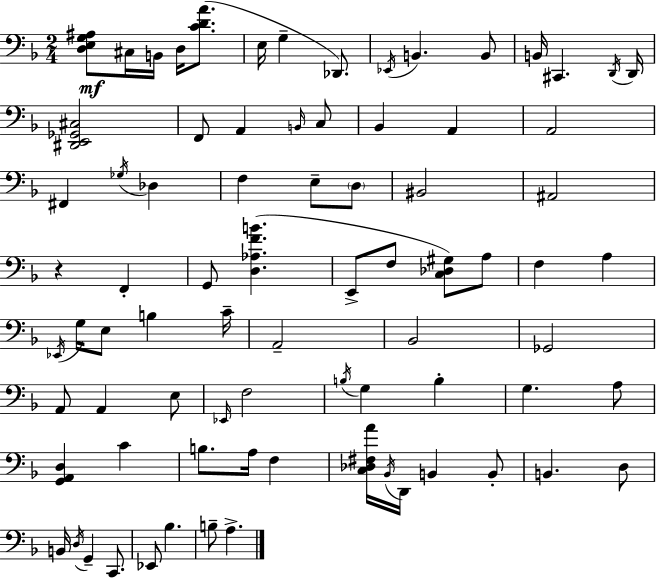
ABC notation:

X:1
T:
M:2/4
L:1/8
K:F clef=bass
!mf![D,E,G,^A,] ^C,/2 =B,,/2 D,/2 ([=CD=A]3/2 | E,/2 !tenuto!G,2 _D,,3/2) | {/_E,,/2} =B,,3 =B,, | =B,,/2 ^C,,3 {/D,,/2} D,,/2 |
[^D,,E,,_G,,^C,]4 | F,, A,,2 {=B,,/2} C, | B,,2 A,,2 | A,,4 |
^F,,2 {/_G,/2} _D,2 | F,2 !tenuto!E, D, | ^B,,4 | ^A,,4 |
z2 .F,,2 | G,, ([D,_A,F=B]3 | !accent!E,, F, [C,_D,^G,]) A, | F,2 A,2 |
{/_E,,/2} G,/2 =E, =B,2 !tenuto!C/2 | !tenuto!A,,4 | B,,4 | _G,,4 |
A,, A,,2 E, | {_E,,/2} F,4 | {/=B,/2} G,2 .=B,2 | G,3 A, |
[G,,A,,D,]2 C2 | =B,3/2 A,/2 F,2 | [C,_D,^F,A]/2 {/B,,/2} =D,,/2 =B,,2 .=B,, | =B,,3 D, |
=B,,/2 {/D,/2} !tenuto!G,,2 C,,3/2 | _E,, B,3 | !tenuto!=B, !accent!A,3 |]